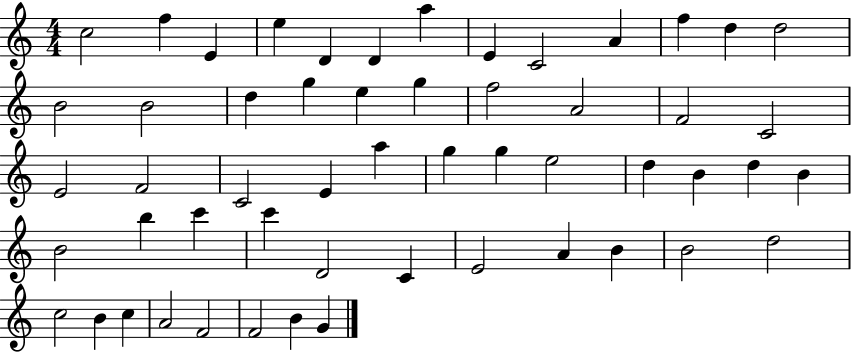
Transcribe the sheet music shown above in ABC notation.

X:1
T:
M:4/4
L:1/8
K:C
c4 f2 E2 | e2 D2 D2 a2 | E2 C4 A2 | f2 d2 d4 |
B4 B4 | d2 g2 e2 g2 | f4 A4 | F4 C4 |
E4 F4 | C4 E2 a2 | g2 g2 e4 | d2 B2 d2 B2 |
B4 b2 c'2 | c'2 D4 C2 | E4 A2 B2 | B4 d4 |
c4 B2 c2 | A4 F4 | F4 B2 G2 |]